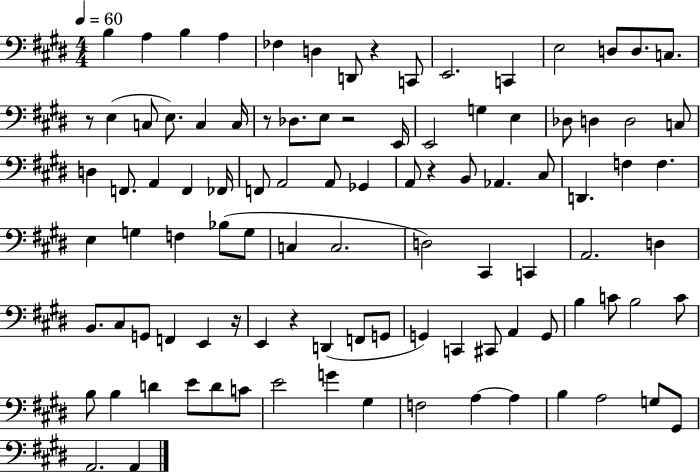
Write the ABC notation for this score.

X:1
T:
M:4/4
L:1/8
Q:1/4=60
K:E clef=bass
B,2 A,2 B,2 A,2 | _F,2 =D,2 =D,, z2 =C,, | E,,6 =C,,2 | E,4 =D, =D,3/2 =C,3/2 |
z (E,2 =C, E,3/2) =C,2 =C,/2 | z _D,3/2 E, z4 E,,/2 | E,,4 =G,2 E,2 | _D, =D,2 =D,4 =C, |
=D,2 =F,,3/2 A,,2 =F,,2 _F,,/2 | =F,, A,,4 A,, _G,,2 | A,, z2 B,, _A,,3 C, | =D,,3 =F,2 =F,3 |
E,2 =G,2 =F,2 (_B, =G, | =C,2 =C,6 | =D,4) C,,2 =C,,2 | A,,6 =D,2 |
B,,3/2 C, =G,, =F,,2 E,,2 z/2 | E,,2 z2 (=D,,2 =F,, =G,, | =G,,2) =C,,2 ^C,, A,,2 =G,, | B,2 =C B,4 =C |
B, B,2 =D2 E =D =C | E4 =G2 ^G,2 | =F,4 A,2- A,2 | B,2 A,4 =G, ^G,, |
A,,6 A,,2 |]